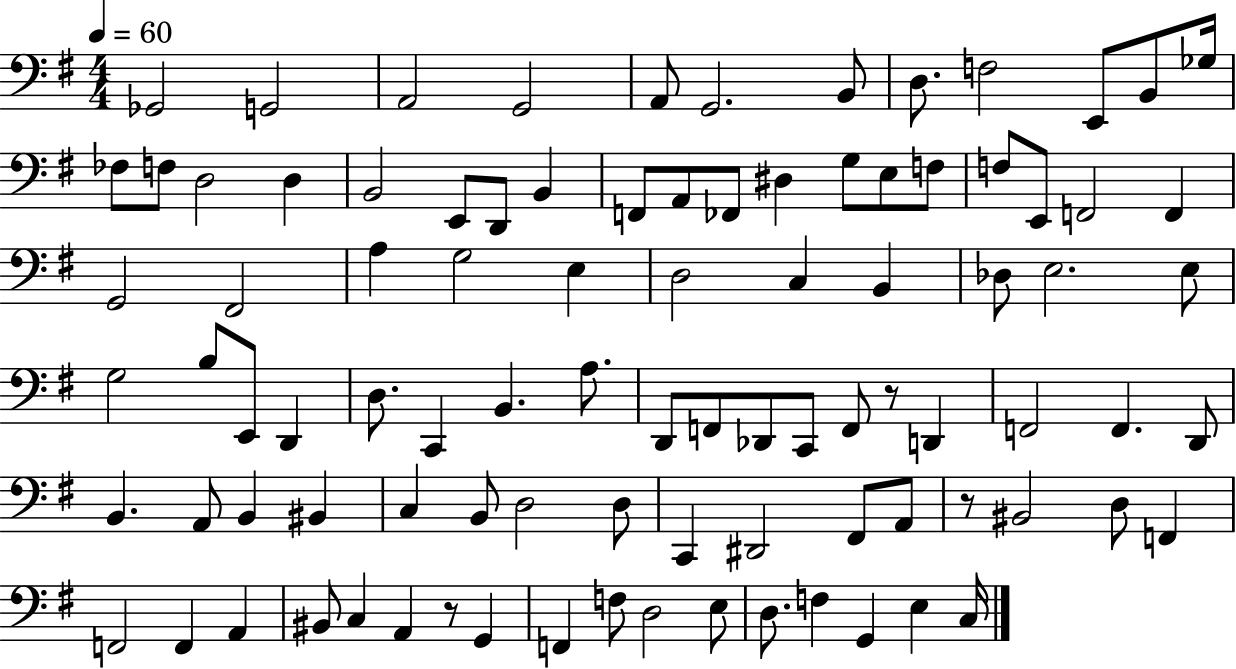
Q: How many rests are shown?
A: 3